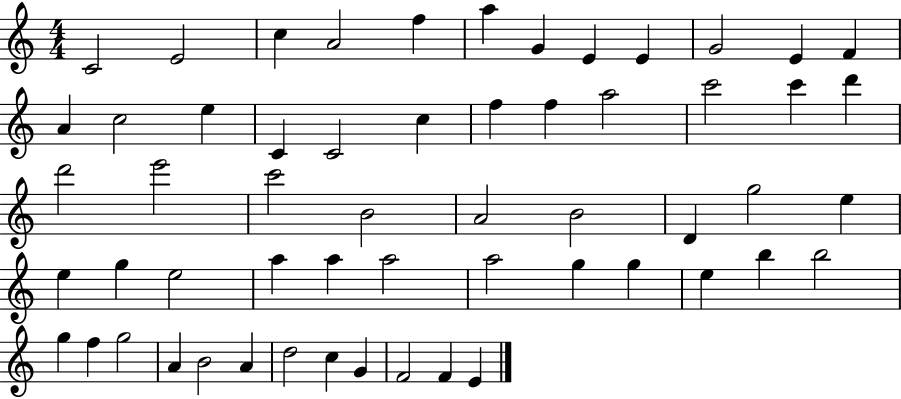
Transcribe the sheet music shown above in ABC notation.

X:1
T:
M:4/4
L:1/8
K:C
C4 E4 | c2 A4 f2 | a2 G2 E2 E2 | G4 E2 F2 |
A2 c4 e2 | C2 C4 c2 | f2 f2 a4 | c'4 c'2 d'2 |
d'4 e'4 | c'4 B4 | A4 B4 | D2 g4 e2 |
e2 g2 e4 | a2 a2 a4 | a4 g2 g2 | e2 b2 b4 |
g2 f2 g4 | A2 B4 A2 | d4 c2 G2 | F4 F2 E2 |]